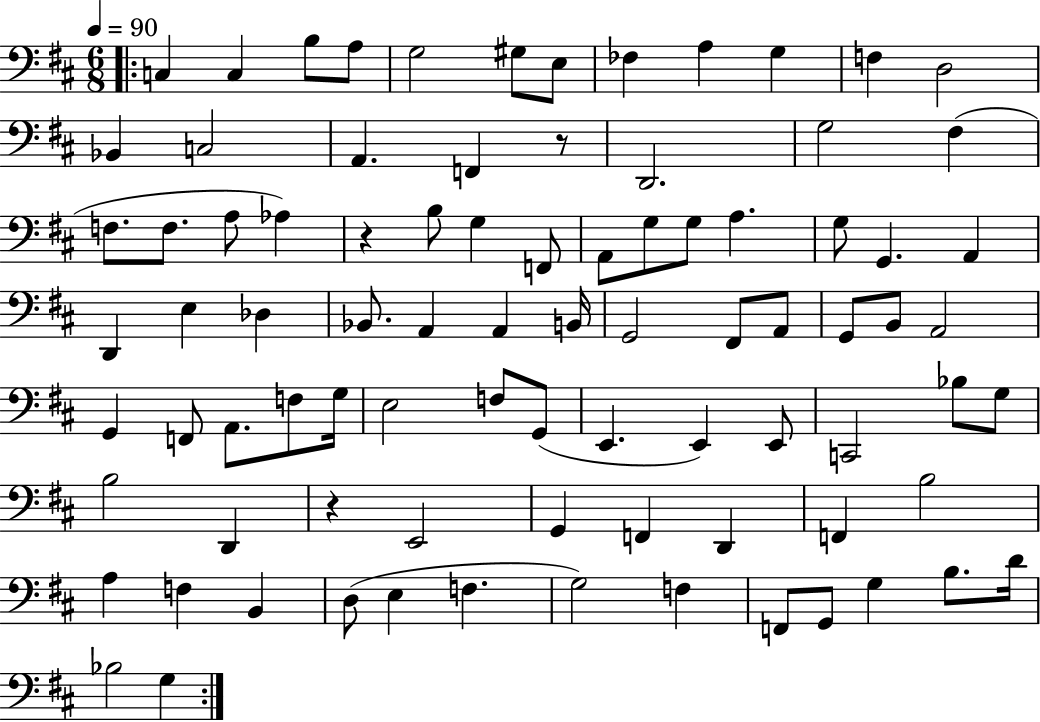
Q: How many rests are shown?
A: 3